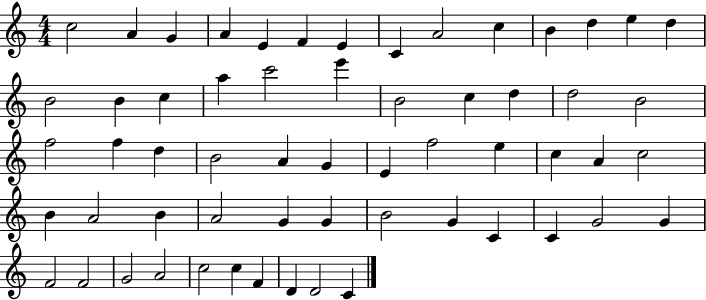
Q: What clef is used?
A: treble